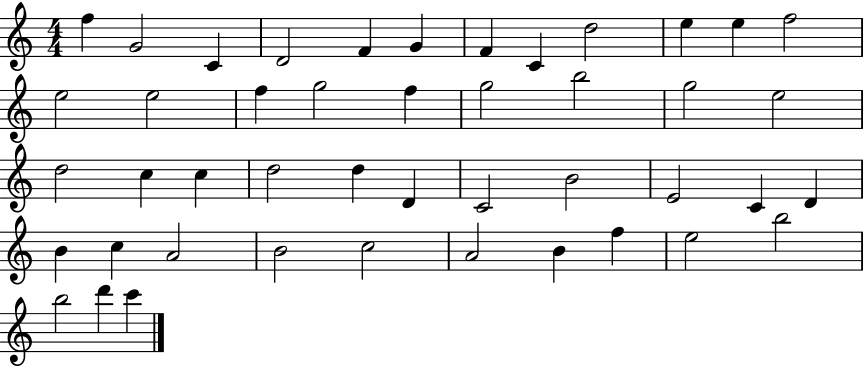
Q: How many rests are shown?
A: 0